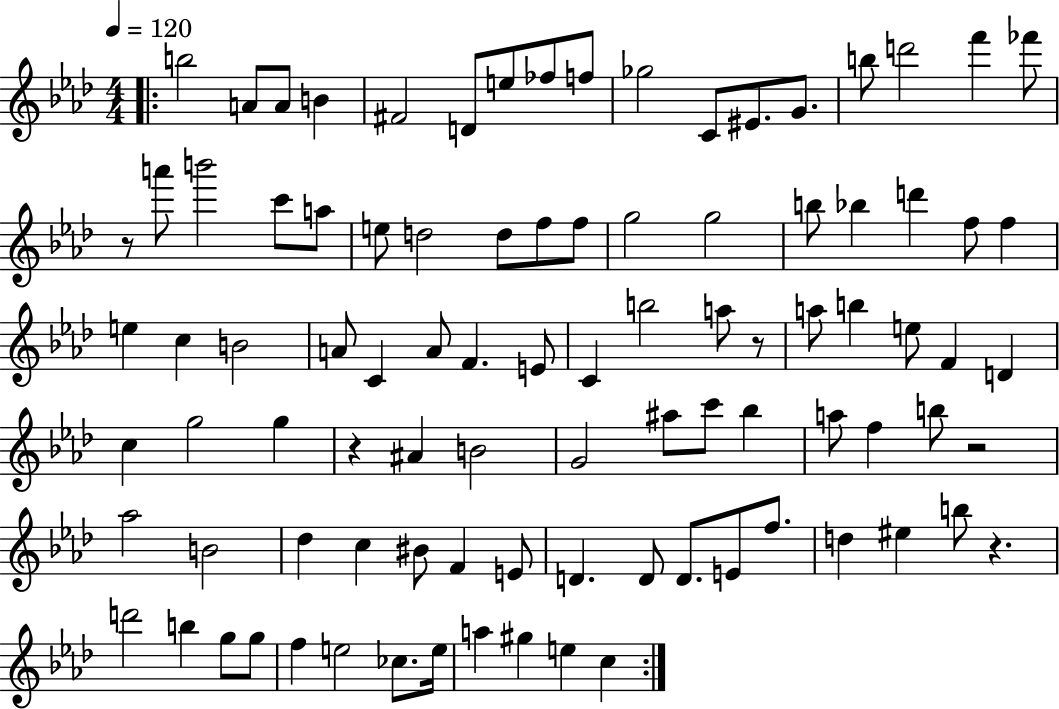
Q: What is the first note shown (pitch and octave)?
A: B5